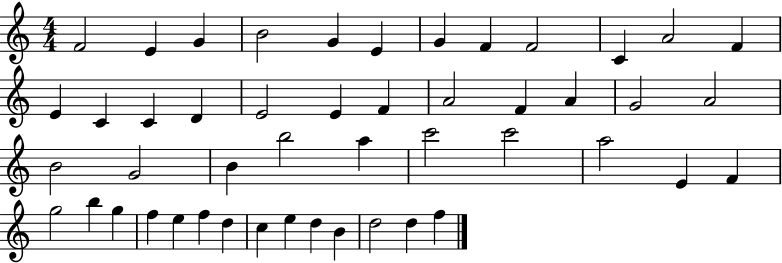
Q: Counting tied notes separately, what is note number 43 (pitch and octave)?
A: E5